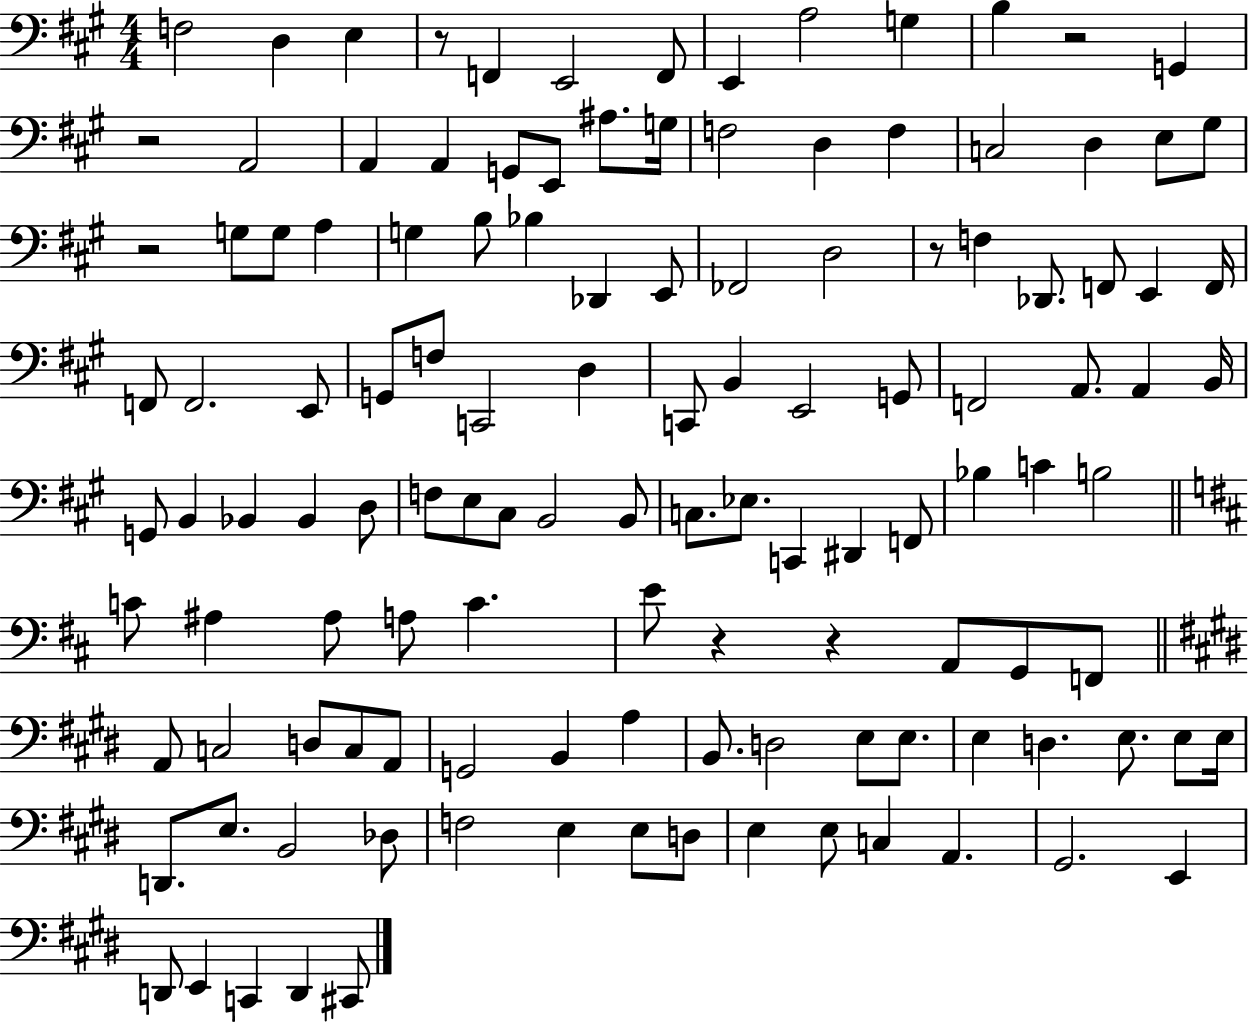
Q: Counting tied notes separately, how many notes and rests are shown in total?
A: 125